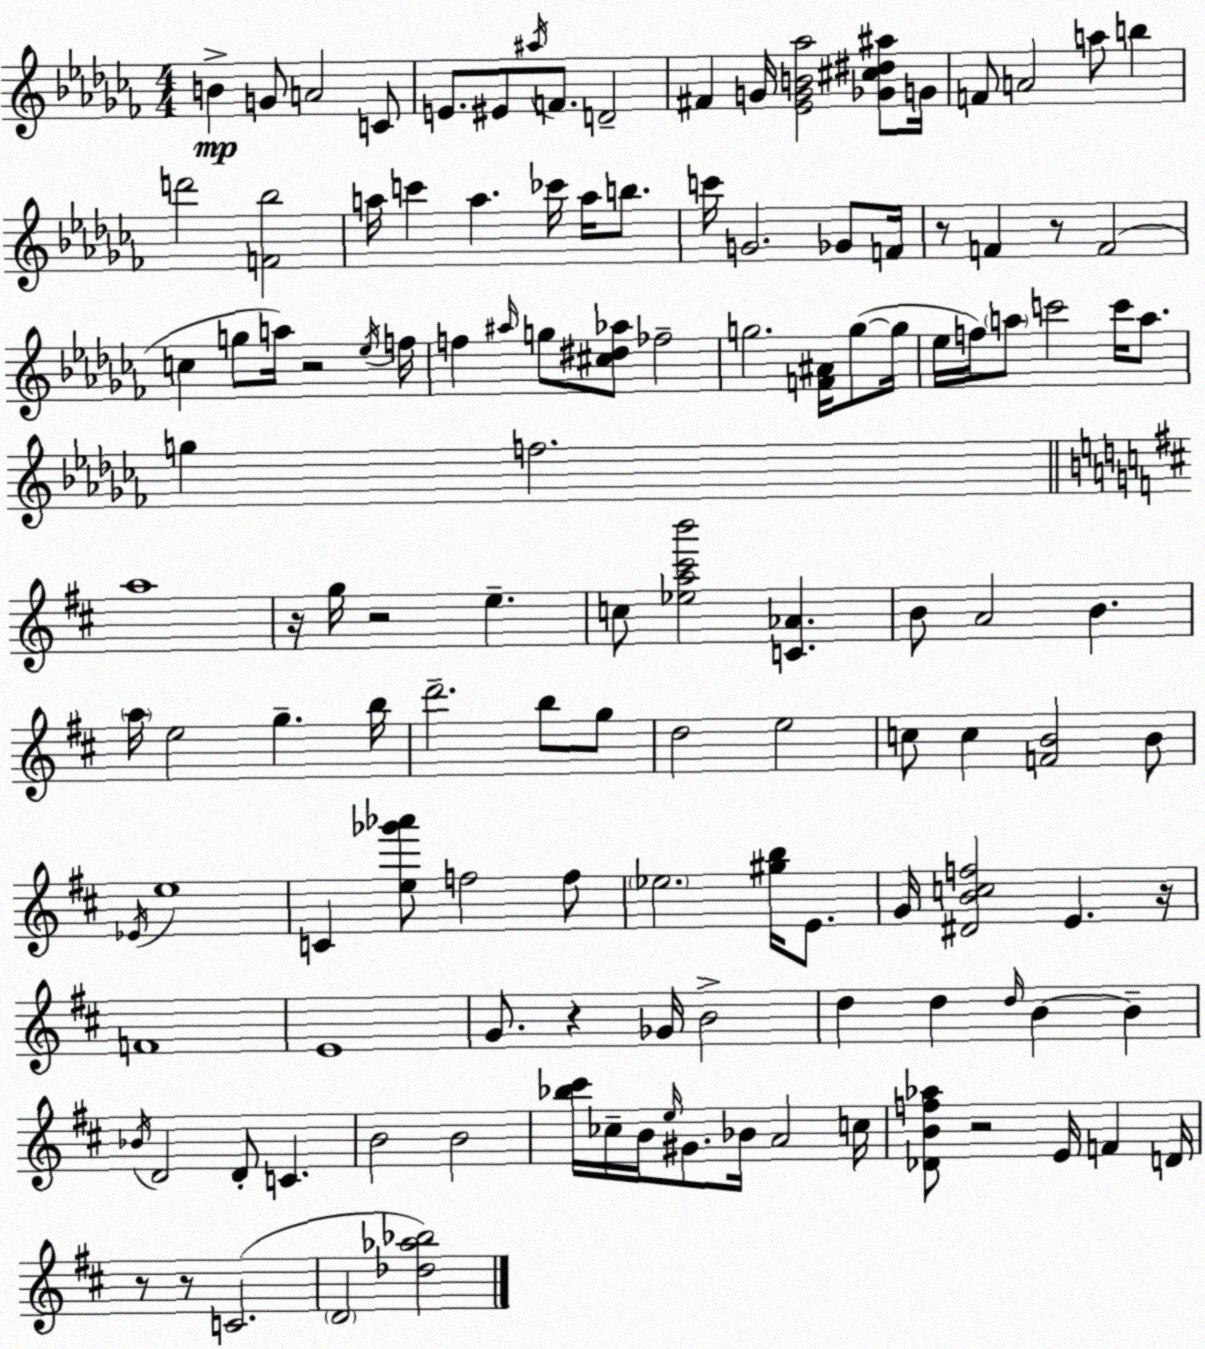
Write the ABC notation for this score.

X:1
T:
M:4/4
L:1/8
K:Abm
!mp!!accent!=B2 =G =A4 =C | =E3/2 ^E {/^a/2} =F3/2 !tenuto!=D4 | ^F2 =G/2 [E=G=Ba]4 [_G^c^d^a] =G/2 | =F =A4 =a =b2 |
=d'4 [=Fb]4 | =a/2 =c'2 =a3 _c'/2 =a/2 =b3/2 | =c'/2 =G6 _G =F/2 | z =F2 z (=F4 |
=c2 =g =a/2) z4 {/e/2} =f/2 | =f2 {^a/2} =g [^c^d_a] !tenuto!_f4 | =g6 [=F^A]/2 (=g- =g/2 | e/2 =f/2) =a =c'4 =c'/2 =a3/2 |
=g2 =f6 ||
K:Bm
a8 | z/2 g/2 z4 !tenuto!e3 | =c [_ea^c'b']4 [=C_A]3 | B A4 B3 |
a/2 e4 !tenuto!g3 b/2 | !tenuto!d'6 b g | d4 e4 | =c =c2 [=FB]4 B |
{/_E/2} =e8 | =C2 [e_g'_a'] =f4 =f | _e6 [^gb]/2 =E3/2 | G/2 [^DB=c=f]4 E3 z/2 |
=F8 | E8 | G3/2 z2 _G/2 !accent!B4 | d2 d2 {d/2} B2- !tenuto!B2 |
{/_B/2} D4 .D =C3 | B4 B4 | [_bc']/2 !tenuto!_c/2 =B/2 {e/2} ^G3/2 _B/2 A4 =c/2 | [_DB=f_a] z4 E/2 =F2 =D/2 |
z z (=C6 | D4 [_d_a_b]4) |]